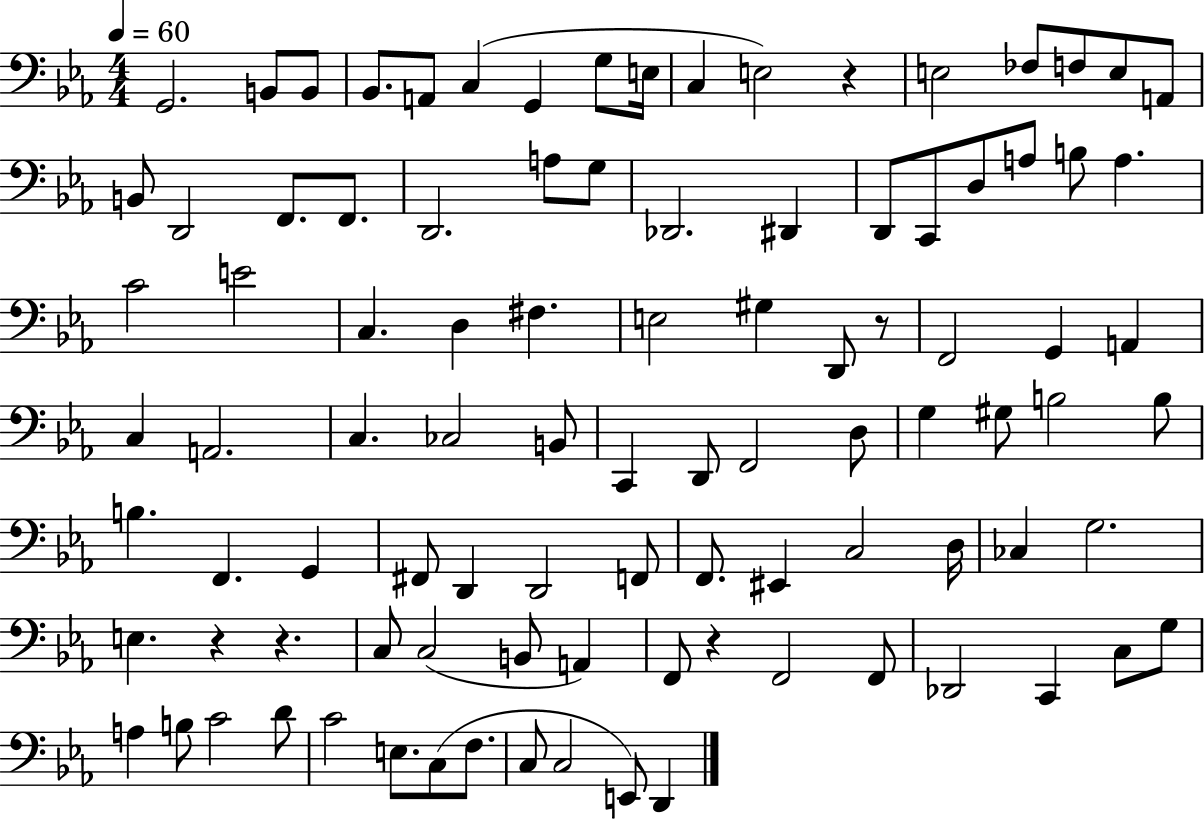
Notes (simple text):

G2/h. B2/e B2/e Bb2/e. A2/e C3/q G2/q G3/e E3/s C3/q E3/h R/q E3/h Fb3/e F3/e E3/e A2/e B2/e D2/h F2/e. F2/e. D2/h. A3/e G3/e Db2/h. D#2/q D2/e C2/e D3/e A3/e B3/e A3/q. C4/h E4/h C3/q. D3/q F#3/q. E3/h G#3/q D2/e R/e F2/h G2/q A2/q C3/q A2/h. C3/q. Cb3/h B2/e C2/q D2/e F2/h D3/e G3/q G#3/e B3/h B3/e B3/q. F2/q. G2/q F#2/e D2/q D2/h F2/e F2/e. E#2/q C3/h D3/s Cb3/q G3/h. E3/q. R/q R/q. C3/e C3/h B2/e A2/q F2/e R/q F2/h F2/e Db2/h C2/q C3/e G3/e A3/q B3/e C4/h D4/e C4/h E3/e. C3/e F3/e. C3/e C3/h E2/e D2/q